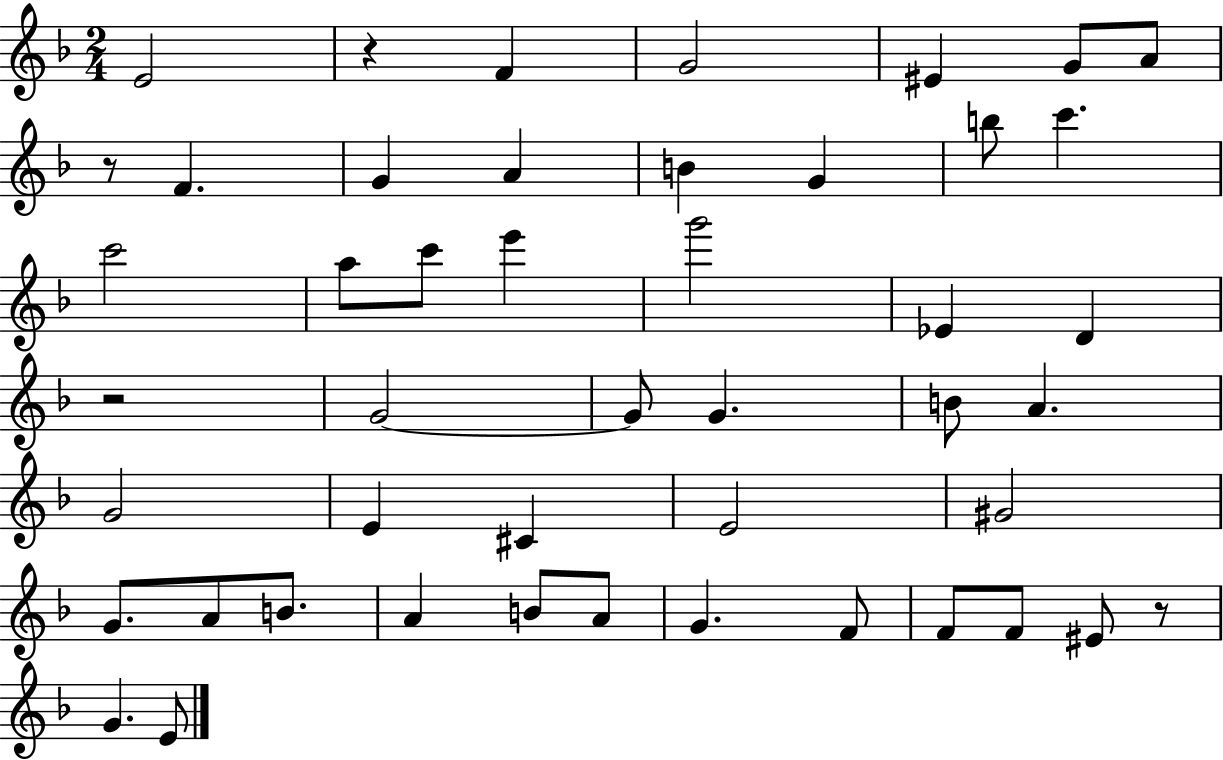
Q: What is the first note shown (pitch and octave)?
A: E4